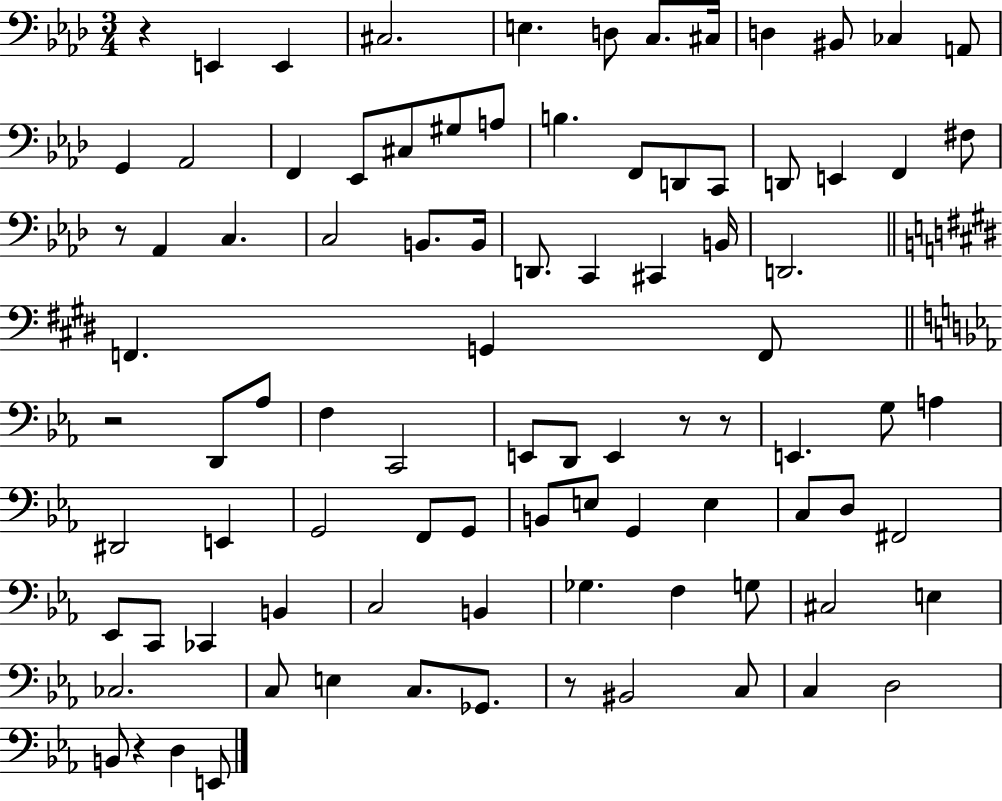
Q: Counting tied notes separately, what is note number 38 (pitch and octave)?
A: G2